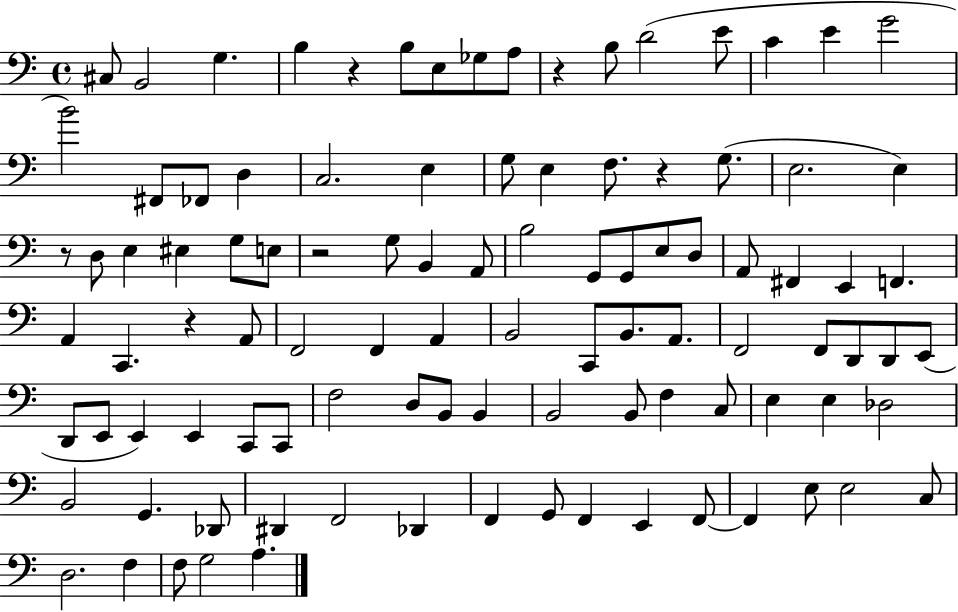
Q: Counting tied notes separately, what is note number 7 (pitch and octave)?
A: Gb3